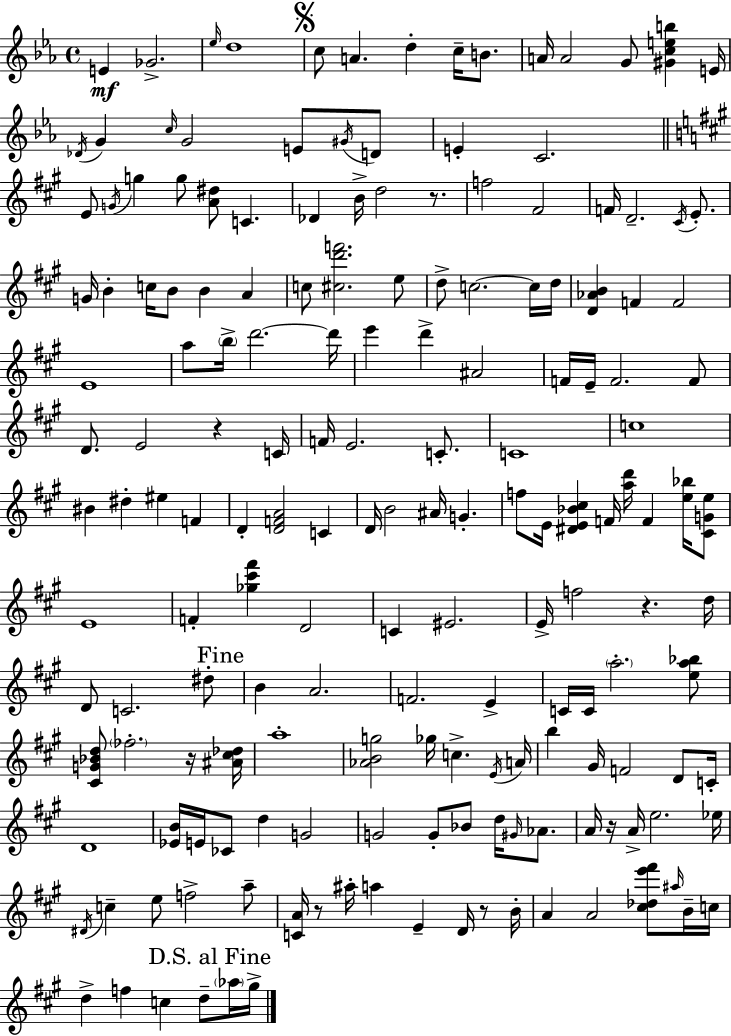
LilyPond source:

{
  \clef treble
  \time 4/4
  \defaultTimeSignature
  \key c \minor
  e'4\mf ges'2.-> | \grace { ees''16 } d''1 | \mark \markup { \musicglyph "scripts.segno" } c''8 a'4. d''4-. c''16-- b'8. | a'16 a'2 g'8 <gis' c'' e'' b''>4 e'16 | \break \acciaccatura { des'16 } g'4 \grace { c''16 } g'2 e'8 \acciaccatura { gis'16 } d'8 | e'4-. c'2. | \bar "||" \break \key a \major e'8 \acciaccatura { g'16 } g''4 g''8 <a' dis''>8 c'4. | des'4 b'16-> d''2 r8. | f''2 fis'2 | f'16 d'2.-- \acciaccatura { cis'16 } e'8.-. | \break g'16 b'4-. c''16 b'8 b'4 a'4 | c''8 <cis'' d''' f'''>2. e''8 | d''8-> c''2.~ c''16 d''16 | <d' aes' b'>4 f'4 f'2 | \break e'1 | a''8 \parenthesize b''16-> d'''2.~ d'''16 | e'''4 d'''4-> ais'2 | f'16 e'16-- f'2. f'8 | \break d'8. e'2 r4 c'16 | f'16 e'2. c'8.-. | c'1 | c''1 | \break bis'4 dis''4-. eis''4 f'4 | d'4-. <d' f' a'>2 c'4 | d'16 b'2 ais'16 g'4.-. | f''8 e'16 <dis' e' bes' cis''>4 f'16 <a'' d'''>16 f'4 <e'' bes''>16 <cis' g' e''>8 | \break e'1 | f'4-. <ges'' cis''' fis'''>4 d'2 | c'4 eis'2. | e'16-> f''2 r4. d''16 | \break d'8 c'2. dis''8-. | \once \override Score.RehearsalMark.break-visibility = #begin-of-line-invisible \once \override Score.RehearsalMark.self-alignment-X = #RIGHT \mark "Fine" b'4 a'2. | f'2. e'4-> | c'16 c'16 \parenthesize a''2.-. <e'' a'' bes''>8 | \break <cis' g' bes' d''>8 \parenthesize fes''2.-. r16 <ais' cis'' des''>16 | a''1-. | <aes' b' g''>2 ges''16 c''4.-> \acciaccatura { e'16 } a'16 | b''4 gis'16 f'2 d'8 c'16-. | \break d'1 | <ees' b'>16 e'16 ces'8 d''4 g'2 | g'2 g'8-. bes'8 d''16 \grace { gis'16 } aes'8. | a'16 r16 a'16-> e''2. ees''16 | \break \acciaccatura { dis'16 } c''4-- e''8 f''2-> a''8-- | <c' a'>16 r8 ais''16-. a''4 e'4-- d'16 r8 b'16-. | a'4 a'2 <cis'' des'' e''' fis'''>8 \grace { ais''16 } b'16-- c''16 | d''4-> f''4 c''4 d''8-- \parenthesize aes''16 gis''16-> | \break \once \override Score.RehearsalMark.break-visibility = #begin-of-line-invisible \once \override Score.RehearsalMark.self-alignment-X = #RIGHT \mark "D.S. al Fine" \bar "|."
}